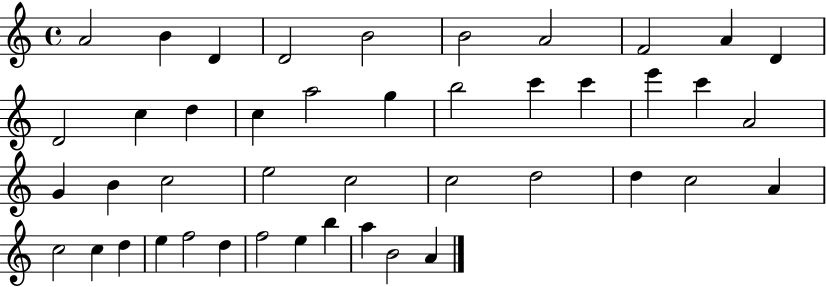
A4/h B4/q D4/q D4/h B4/h B4/h A4/h F4/h A4/q D4/q D4/h C5/q D5/q C5/q A5/h G5/q B5/h C6/q C6/q E6/q C6/q A4/h G4/q B4/q C5/h E5/h C5/h C5/h D5/h D5/q C5/h A4/q C5/h C5/q D5/q E5/q F5/h D5/q F5/h E5/q B5/q A5/q B4/h A4/q